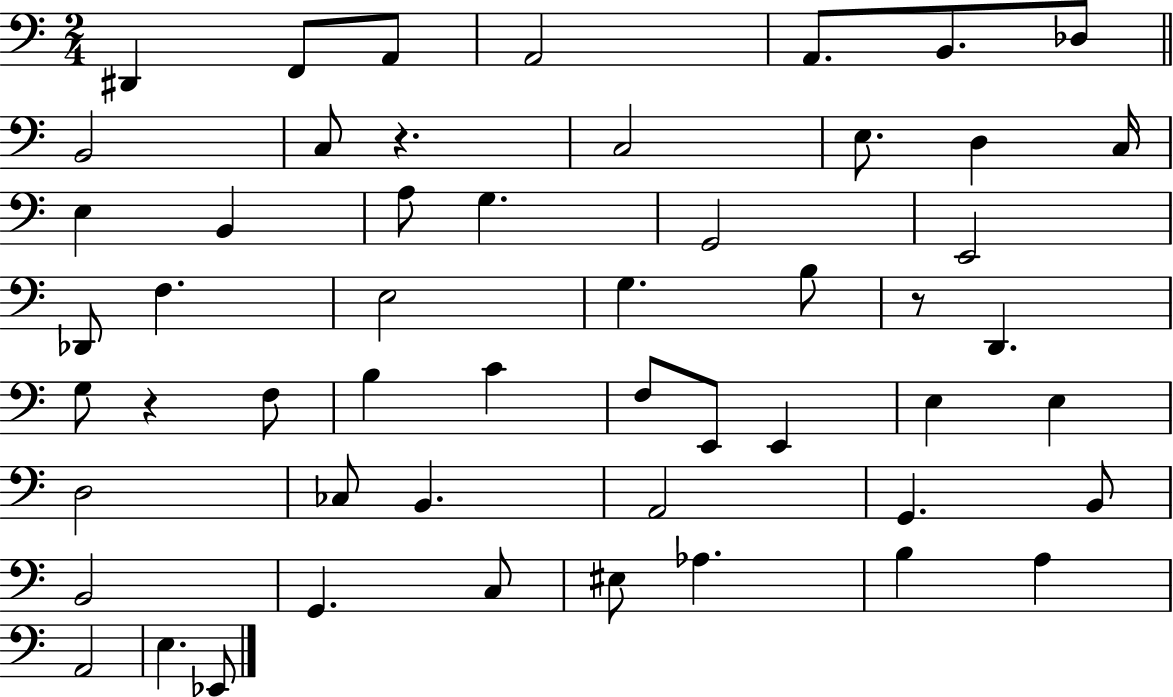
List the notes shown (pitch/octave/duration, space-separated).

D#2/q F2/e A2/e A2/h A2/e. B2/e. Db3/e B2/h C3/e R/q. C3/h E3/e. D3/q C3/s E3/q B2/q A3/e G3/q. G2/h E2/h Db2/e F3/q. E3/h G3/q. B3/e R/e D2/q. G3/e R/q F3/e B3/q C4/q F3/e E2/e E2/q E3/q E3/q D3/h Cb3/e B2/q. A2/h G2/q. B2/e B2/h G2/q. C3/e E#3/e Ab3/q. B3/q A3/q A2/h E3/q. Eb2/e